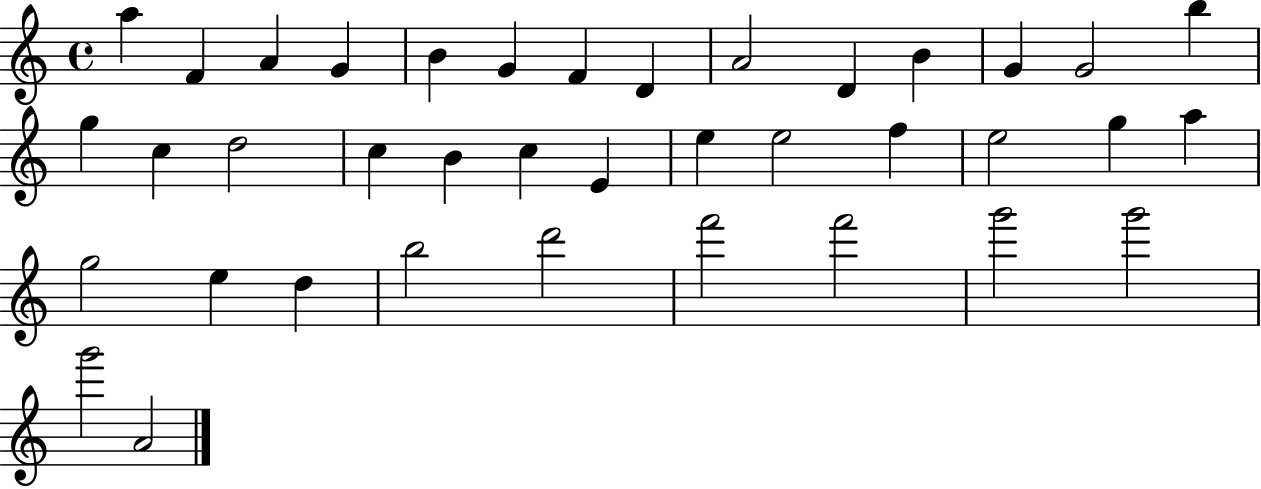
{
  \clef treble
  \time 4/4
  \defaultTimeSignature
  \key c \major
  a''4 f'4 a'4 g'4 | b'4 g'4 f'4 d'4 | a'2 d'4 b'4 | g'4 g'2 b''4 | \break g''4 c''4 d''2 | c''4 b'4 c''4 e'4 | e''4 e''2 f''4 | e''2 g''4 a''4 | \break g''2 e''4 d''4 | b''2 d'''2 | f'''2 f'''2 | g'''2 g'''2 | \break g'''2 a'2 | \bar "|."
}